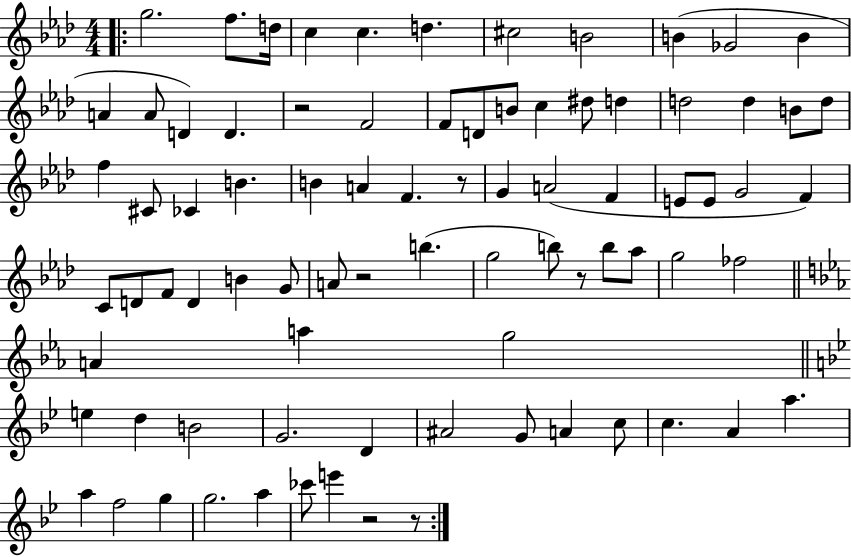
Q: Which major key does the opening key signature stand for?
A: Ab major